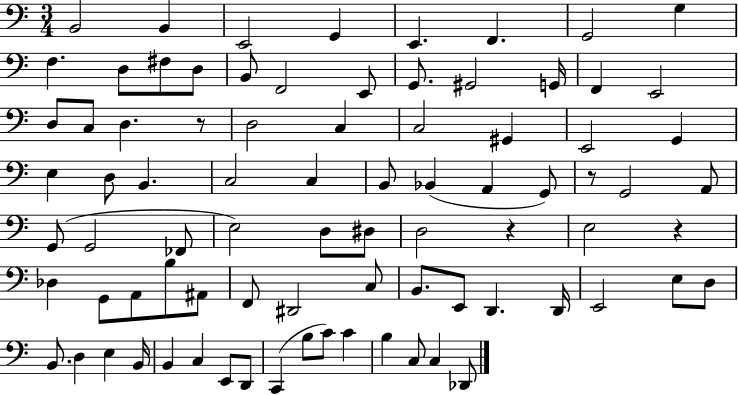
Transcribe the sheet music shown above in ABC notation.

X:1
T:
M:3/4
L:1/8
K:C clef=bass
B,,4 B,,2 | E,,4 G,,2 | E,,3 F,,3 | G,,4 G,2 |
F,3 D, ^F, D, | B,, F,,4 E,, | G,,3/2 ^G,,4 =G,,/2 | F,,2 E,,4 |
D, C, D,3 z | D,4 C,2 | C,4 ^G,,2 | E,,4 G,,2 |
E,2 D, B,,3 | C,4 C,2 | B,, (_B,,2 A,,2 G,,) | z G,,4 A,, |
(G,, G,,4 _F,, | E,4) D, ^D, | D,4 z2 | E,4 z2 |
_D,2 G,, A,, B, ^A,, | F,, ^D,,4 C, | B,,3/2 E,, D,,3 D,,/2 | E,,4 E, D, |
B,,3/2 D,2 E,2 B,,/2 | B,,2 C,2 E,, D,, | (C,,2 B, C) C2 | B,2 C, C,2 _D,, |]